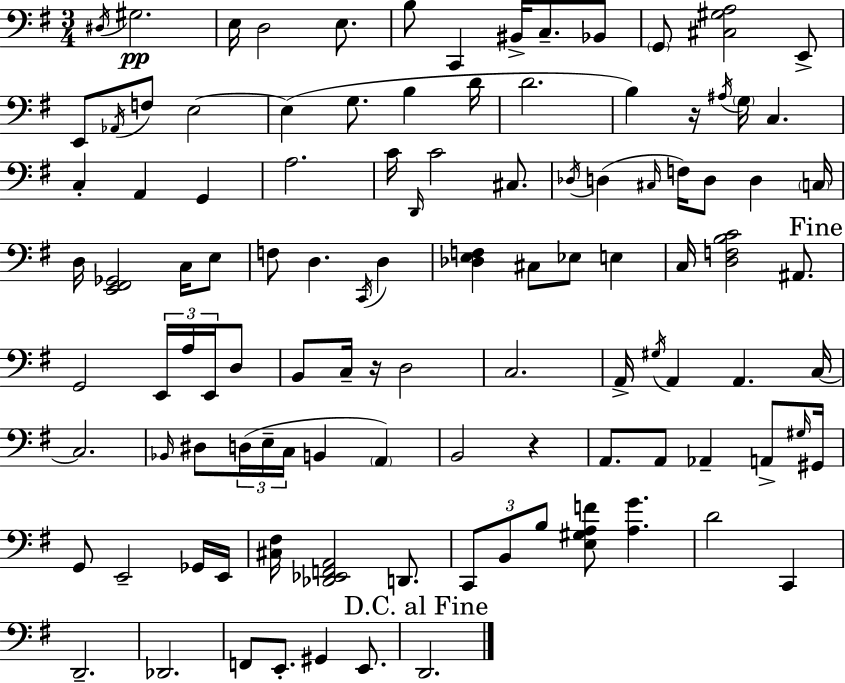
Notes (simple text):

{D#3/s} G#3/h. E3/s D3/h E3/e. B3/e C2/q B#2/s C3/e. Bb2/e G2/e [C#3,G#3,A3]/h E2/e E2/e {Ab2/s} F3/e E3/h E3/q G3/e. B3/q D4/s D4/h. B3/q R/s {A#3/s} G3/s C3/q. C3/q A2/q G2/q A3/h. C4/s {D2/s} C4/h C#3/e. {Db3/s} D3/q {C#3/s} F3/s D3/e D3/q C3/s D3/s [E2,F#2,Gb2]/h C3/s E3/e F3/e D3/q. {C2/s} D3/q [Db3,E3,F3]/q C#3/e Eb3/e E3/q C3/s [D3,F3,B3,C4]/h A#2/e. G2/h 3(E2/s A3/s E2/s) D3/e B2/e C3/s R/s D3/h C3/h. A2/s {G#3/s} A2/q A2/q. C3/s C3/h. {Bb2/s} D#3/e 3(D3/s E3/s C3/s) B2/q A2/q B2/h R/q A2/e. A2/e Ab2/q A2/e {G#3/s} G#2/s G2/e E2/h Gb2/s E2/s [C#3,F#3]/s [Db2,Eb2,F2,A2]/h D2/e. 3(C2/e B2/e B3/e) [E3,G#3,A3,F4]/e [A3,G4]/q. D4/h C2/q D2/h. Db2/h. F2/e E2/e. G#2/q E2/e. D2/h.